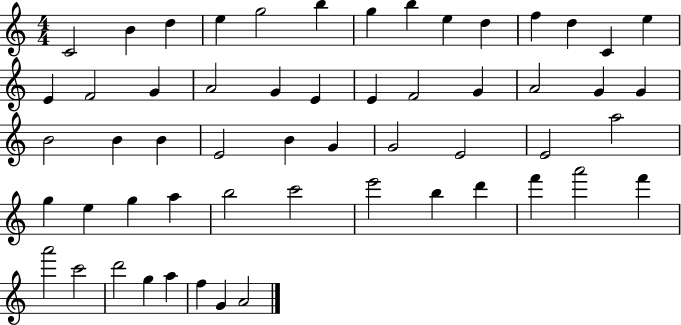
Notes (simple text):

C4/h B4/q D5/q E5/q G5/h B5/q G5/q B5/q E5/q D5/q F5/q D5/q C4/q E5/q E4/q F4/h G4/q A4/h G4/q E4/q E4/q F4/h G4/q A4/h G4/q G4/q B4/h B4/q B4/q E4/h B4/q G4/q G4/h E4/h E4/h A5/h G5/q E5/q G5/q A5/q B5/h C6/h E6/h B5/q D6/q F6/q A6/h F6/q A6/h C6/h D6/h G5/q A5/q F5/q G4/q A4/h